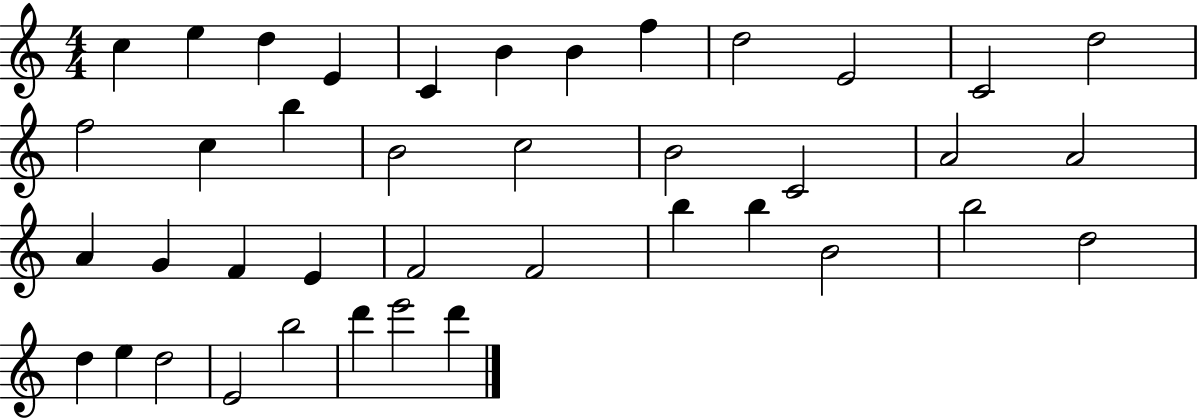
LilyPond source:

{
  \clef treble
  \numericTimeSignature
  \time 4/4
  \key c \major
  c''4 e''4 d''4 e'4 | c'4 b'4 b'4 f''4 | d''2 e'2 | c'2 d''2 | \break f''2 c''4 b''4 | b'2 c''2 | b'2 c'2 | a'2 a'2 | \break a'4 g'4 f'4 e'4 | f'2 f'2 | b''4 b''4 b'2 | b''2 d''2 | \break d''4 e''4 d''2 | e'2 b''2 | d'''4 e'''2 d'''4 | \bar "|."
}